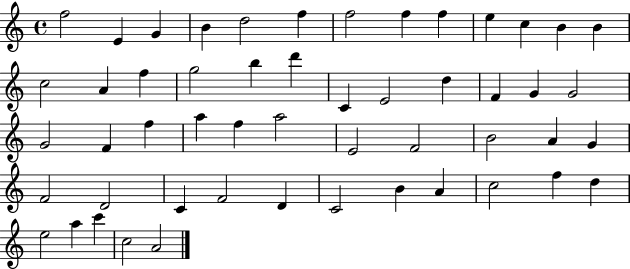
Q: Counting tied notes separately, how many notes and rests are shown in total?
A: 52